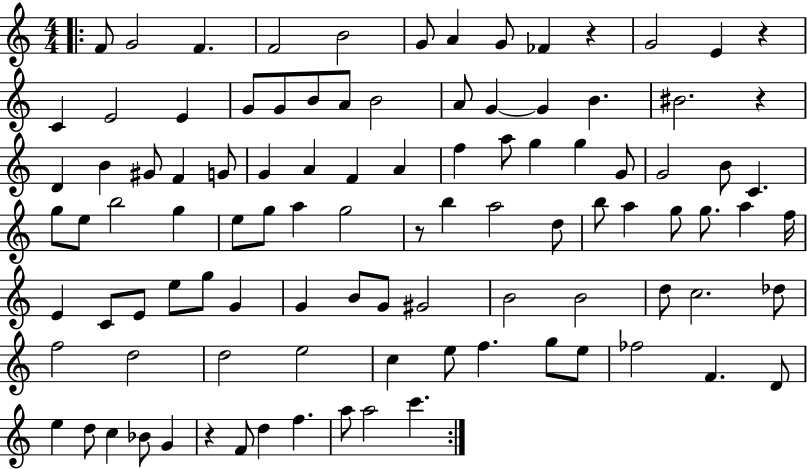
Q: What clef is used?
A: treble